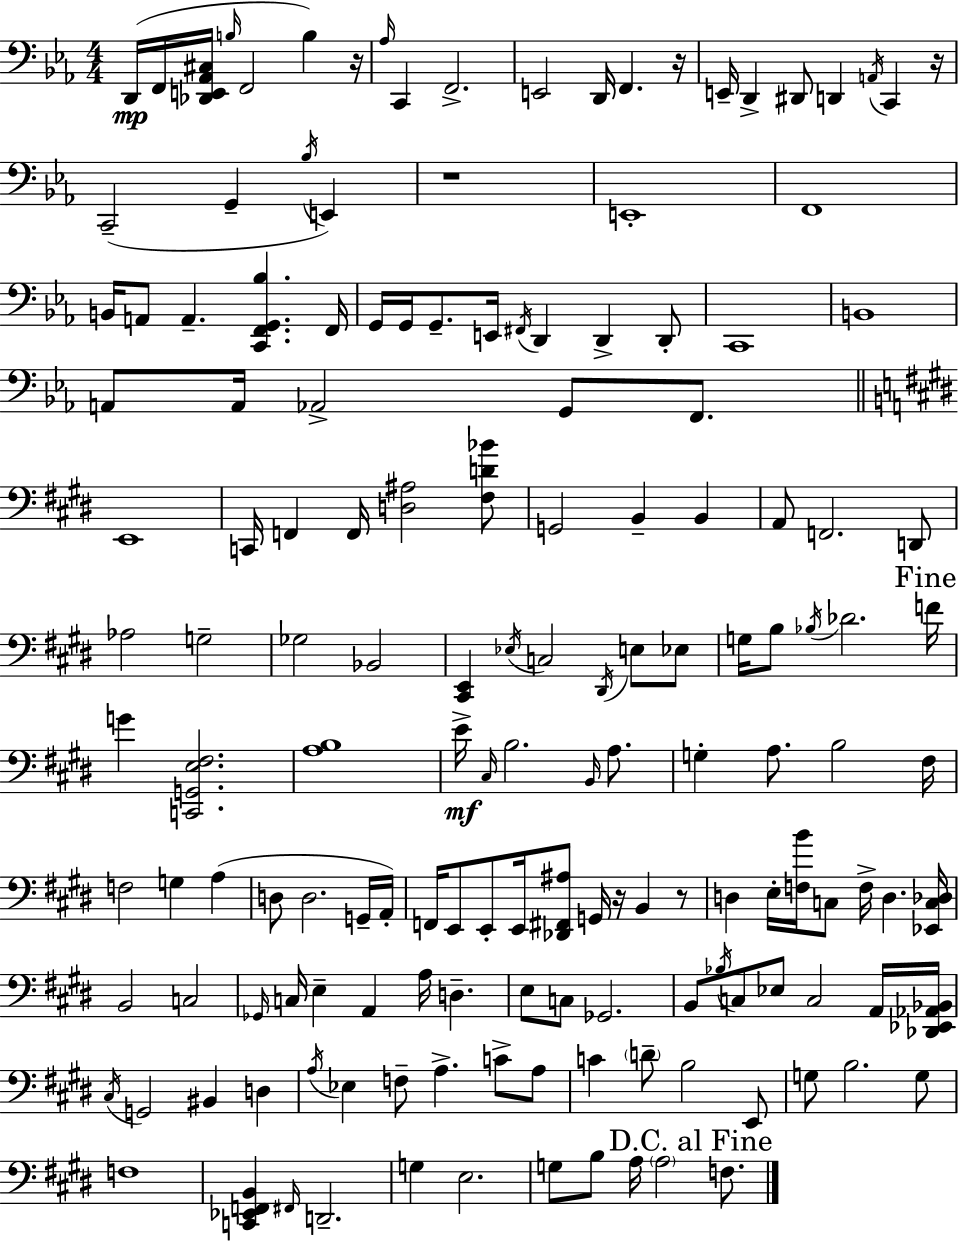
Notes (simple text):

D2/s F2/s [Db2,E2,Ab2,C#3]/s {B3/s} F2/h B3/q R/s {Ab3/s} C2/q F2/h. E2/h D2/s F2/q. R/s E2/s D2/q D#2/e D2/q {A2/s} C2/q R/s C2/h G2/q {Bb3/s} E2/q R/w E2/w F2/w B2/s A2/e A2/q. [C2,F2,G2,Bb3]/q. F2/s G2/s G2/s G2/e. E2/s {F#2/s} D2/q D2/q D2/e C2/w B2/w A2/e A2/s Ab2/h G2/e F2/e. E2/w C2/s F2/q F2/s [D3,A#3]/h [F#3,D4,Bb4]/e G2/h B2/q B2/q A2/e F2/h. D2/e Ab3/h G3/h Gb3/h Bb2/h [C#2,E2]/q {Eb3/s} C3/h {D#2/s} E3/e Eb3/e G3/s B3/e {Bb3/s} Db4/h. F4/s G4/q [C2,G2,E3,F#3]/h. [A3,B3]/w E4/s {C#3/s} B3/h. {B2/s} A3/e. G3/q A3/e. B3/h F#3/s F3/h G3/q A3/q D3/e D3/h. G2/s A2/s F2/s E2/e E2/e E2/s [Db2,F#2,A#3]/e G2/s R/s B2/q R/e D3/q E3/s [F3,B4]/s C3/e F3/s D3/q. [Eb2,C3,Db3]/s B2/h C3/h {Gb2/s} C3/s E3/q A2/q A3/s D3/q. E3/e C3/e Gb2/h. B2/e {Bb3/s} C3/e Eb3/e C3/h A2/s [Db2,Eb2,Ab2,Bb2]/s {C#3/s} G2/h B#2/q D3/q {A3/s} Eb3/q F3/e A3/q. C4/e A3/e C4/q D4/e B3/h E2/e G3/e B3/h. G3/e F3/w [C2,Eb2,F2,B2]/q {F#2/s} D2/h. G3/q E3/h. G3/e B3/e A3/s A3/h F3/e.